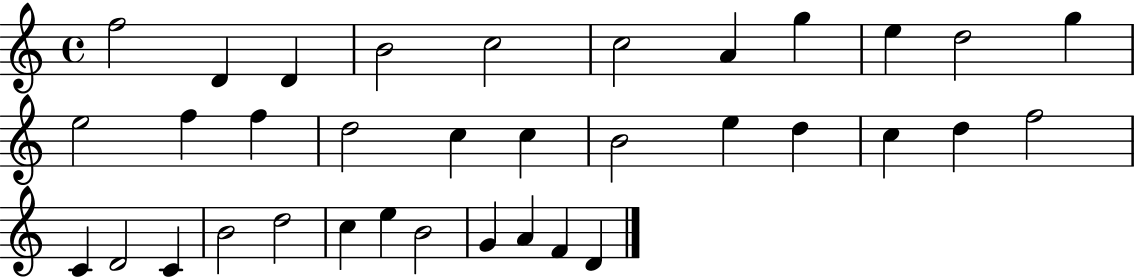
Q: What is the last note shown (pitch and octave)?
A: D4